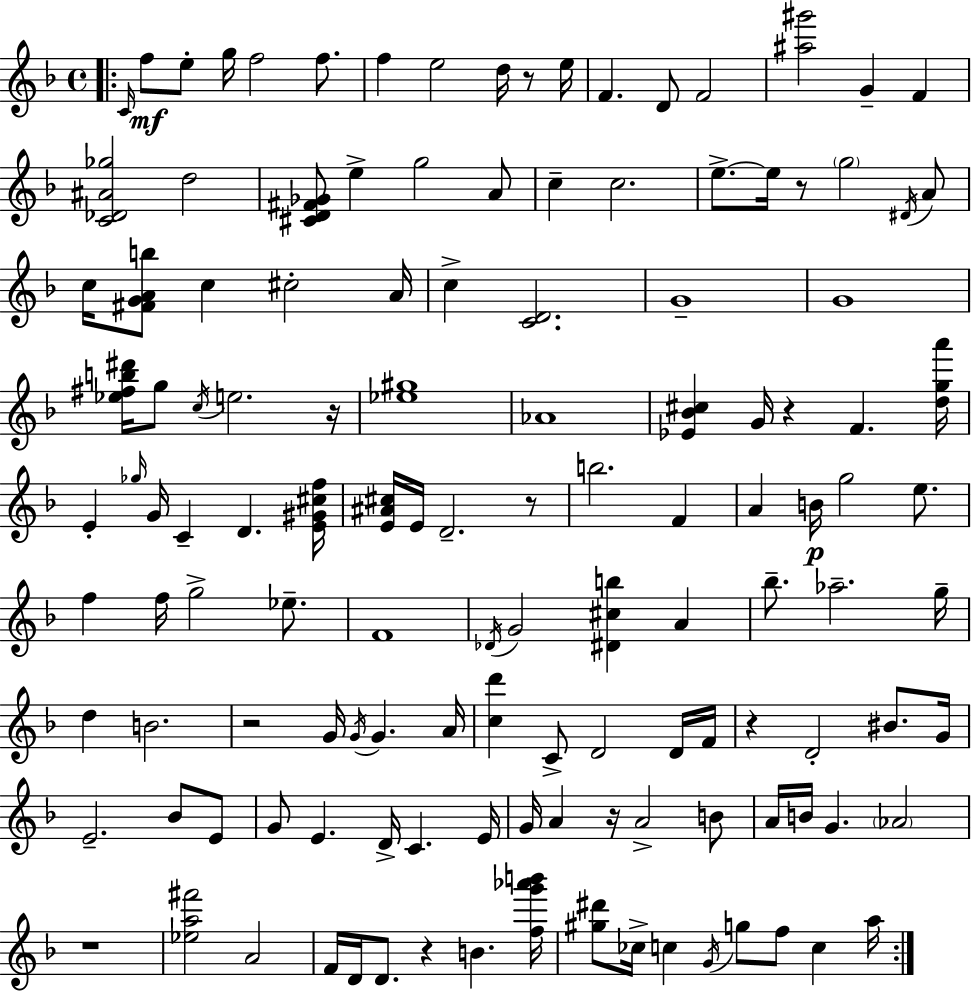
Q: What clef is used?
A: treble